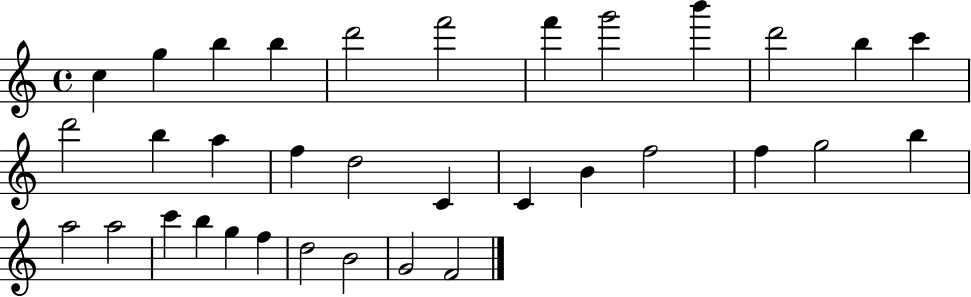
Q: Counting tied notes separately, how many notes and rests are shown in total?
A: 34